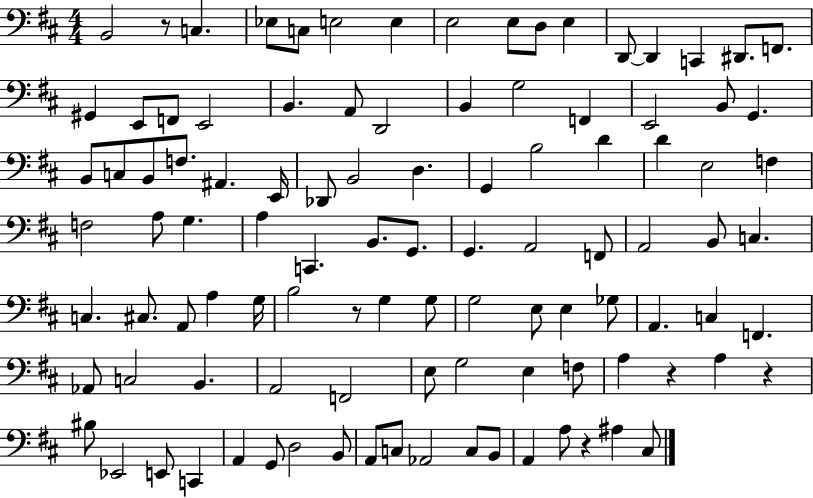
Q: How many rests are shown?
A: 5